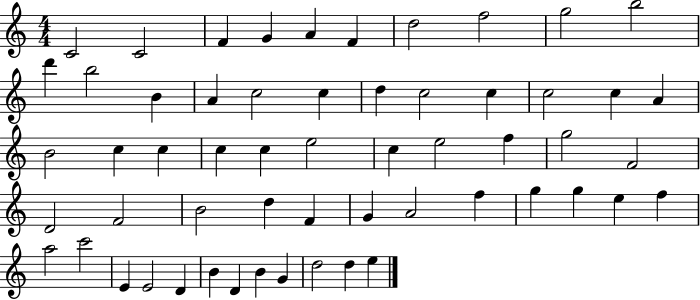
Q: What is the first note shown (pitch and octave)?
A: C4